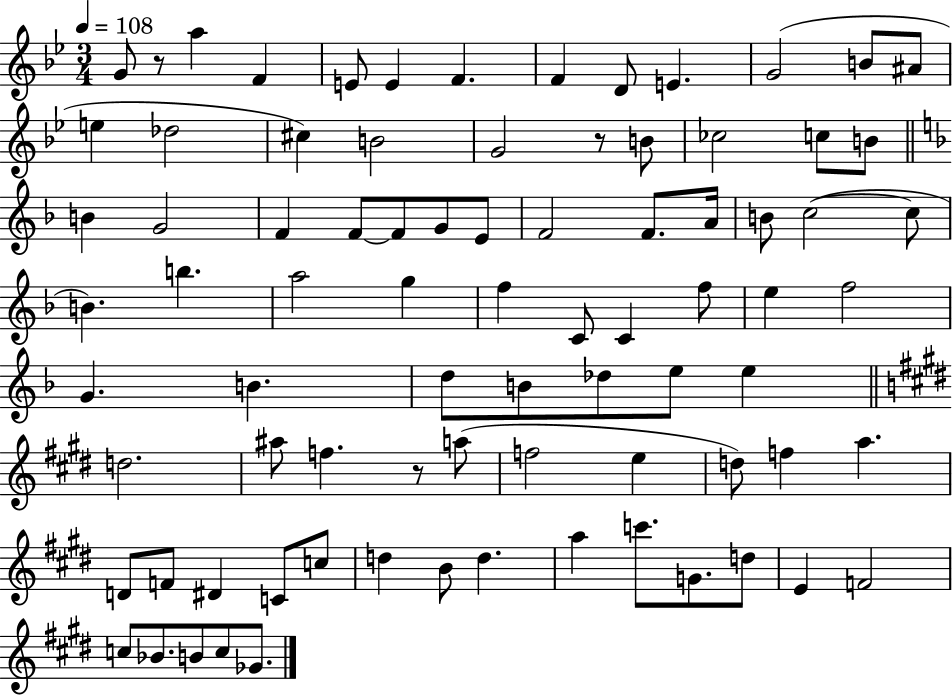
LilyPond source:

{
  \clef treble
  \numericTimeSignature
  \time 3/4
  \key bes \major
  \tempo 4 = 108
  g'8 r8 a''4 f'4 | e'8 e'4 f'4. | f'4 d'8 e'4. | g'2( b'8 ais'8 | \break e''4 des''2 | cis''4) b'2 | g'2 r8 b'8 | ces''2 c''8 b'8 | \break \bar "||" \break \key d \minor b'4 g'2 | f'4 f'8~ f'8 g'8 e'8 | f'2 f'8. a'16 | b'8 c''2~( c''8 | \break b'4.) b''4. | a''2 g''4 | f''4 c'8 c'4 f''8 | e''4 f''2 | \break g'4. b'4. | d''8 b'8 des''8 e''8 e''4 | \bar "||" \break \key e \major d''2. | ais''8 f''4. r8 a''8( | f''2 e''4 | d''8) f''4 a''4. | \break d'8 f'8 dis'4 c'8 c''8 | d''4 b'8 d''4. | a''4 c'''8. g'8. d''8 | e'4 f'2 | \break c''8 bes'8. b'8 c''8 ges'8. | \bar "|."
}